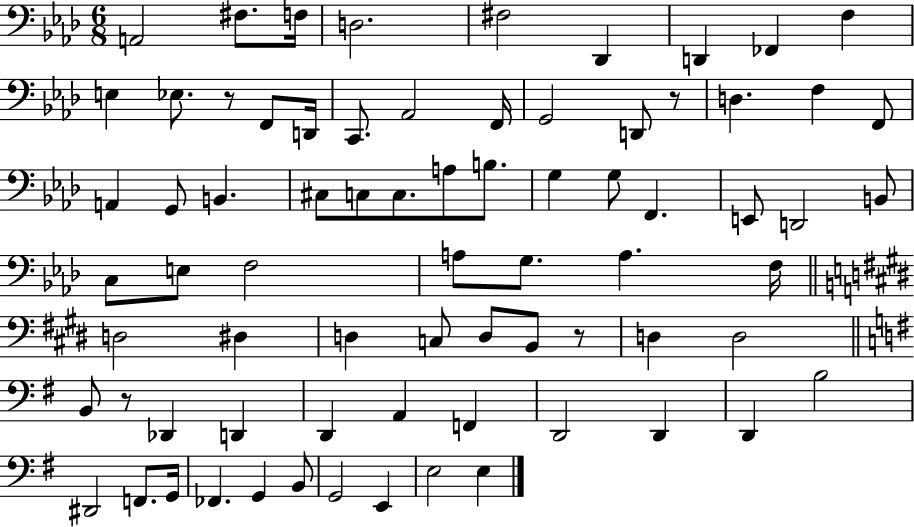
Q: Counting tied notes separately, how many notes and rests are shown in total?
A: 74